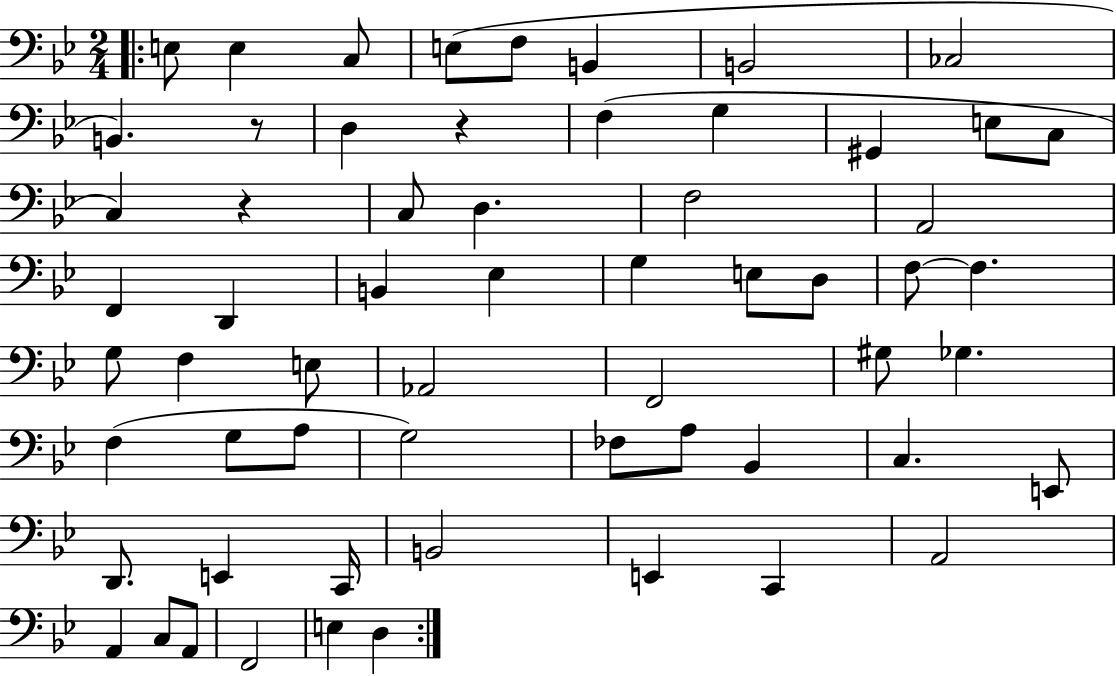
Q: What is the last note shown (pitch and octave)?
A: D3